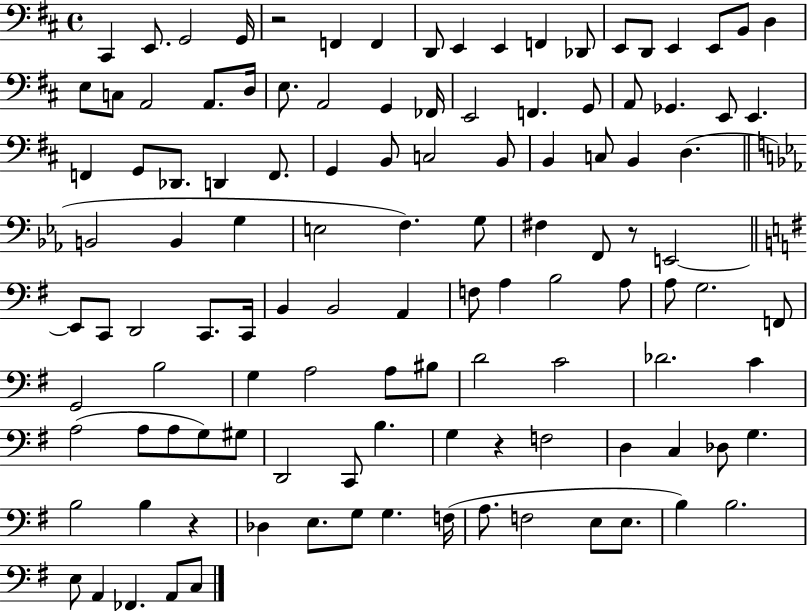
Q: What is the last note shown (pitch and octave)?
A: C3